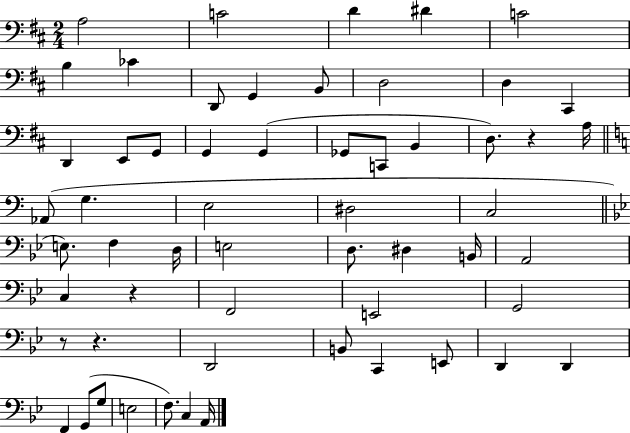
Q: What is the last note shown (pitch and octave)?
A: A2